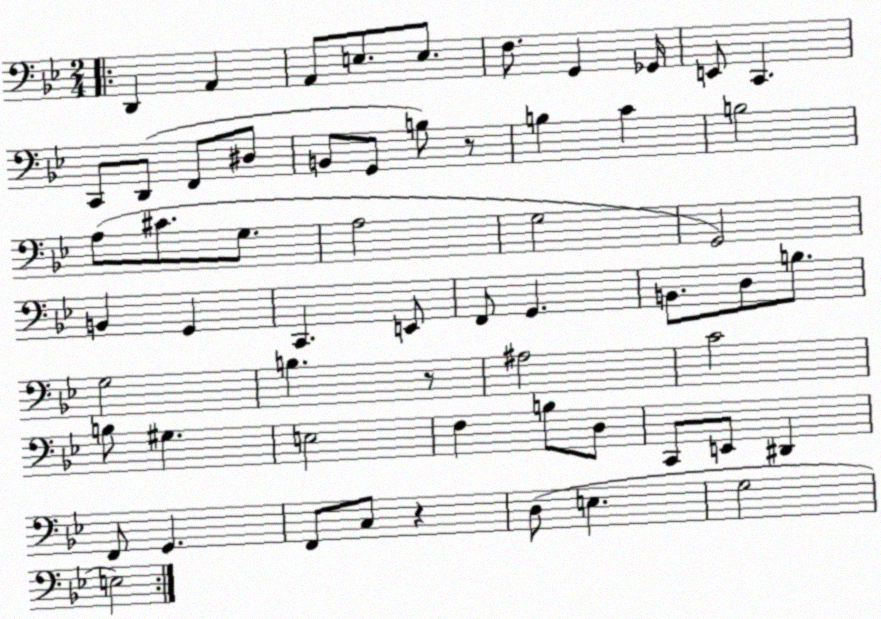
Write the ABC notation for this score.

X:1
T:
M:2/4
L:1/8
K:Bb clef=bass
|: D,,2 A,,2 | A,, =E,3/2 =E,3/2 | F,3/2 G,,2 _G,,/2 | =E,, C,,3 |
C,, (D,, F,, ^D, | =B,, G,, =B,) z | =B,2 C2 | =B,4 |
(A, ^C3/2 G,3/2 | A,4 | G,4 | G,,4) |
=B,,2 G,,2 | C,,3 =E,, | F,, G,,3 | =B,,3/2 D, =B,3/2 |
G,4 | =B,3 z | ^A,4 | C4 |
=B, ^G,3 | =E,4 | F,2 =B, D, | C,, =E,, ^D,,2 |
F,, G,,3 | F,, C, z2 | (D, =E,3 | G,4 |
=E,4) :|